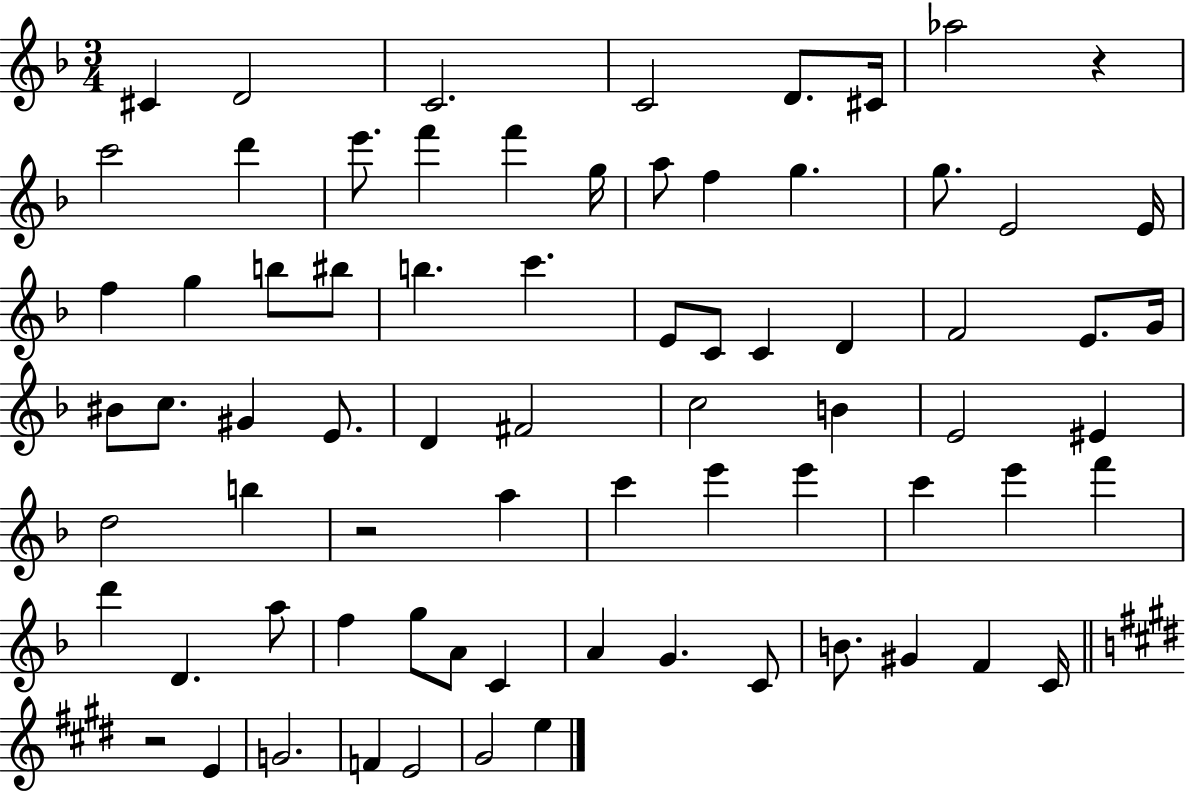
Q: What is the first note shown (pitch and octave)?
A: C#4